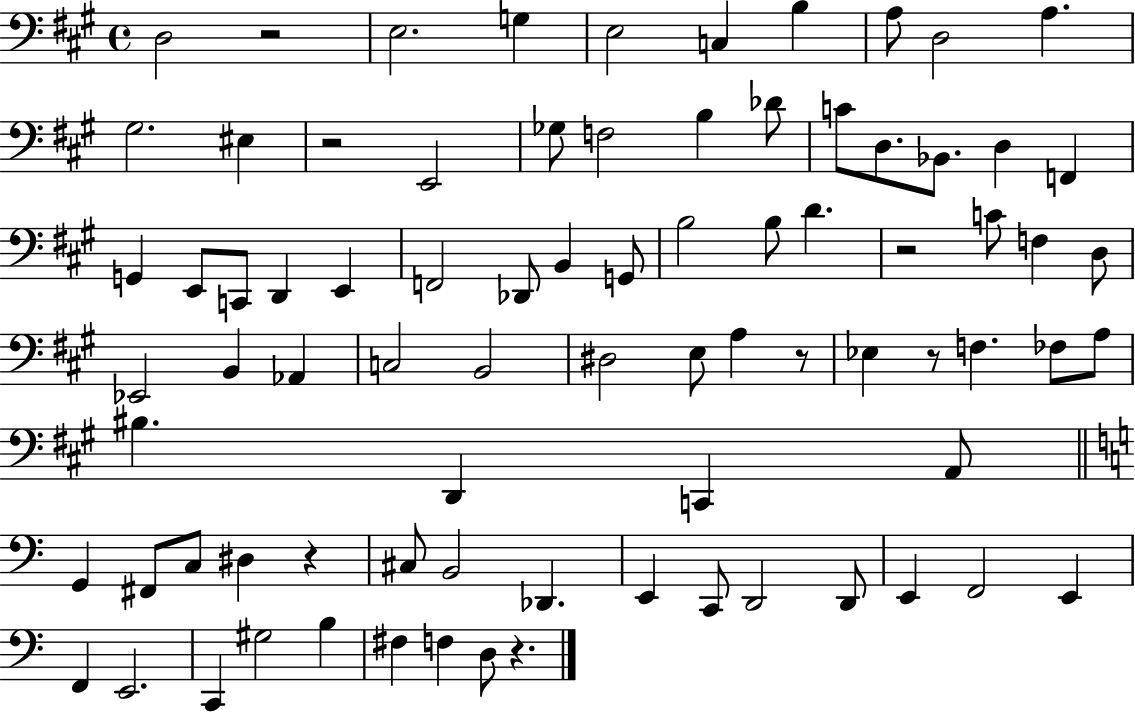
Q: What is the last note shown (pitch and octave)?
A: D3